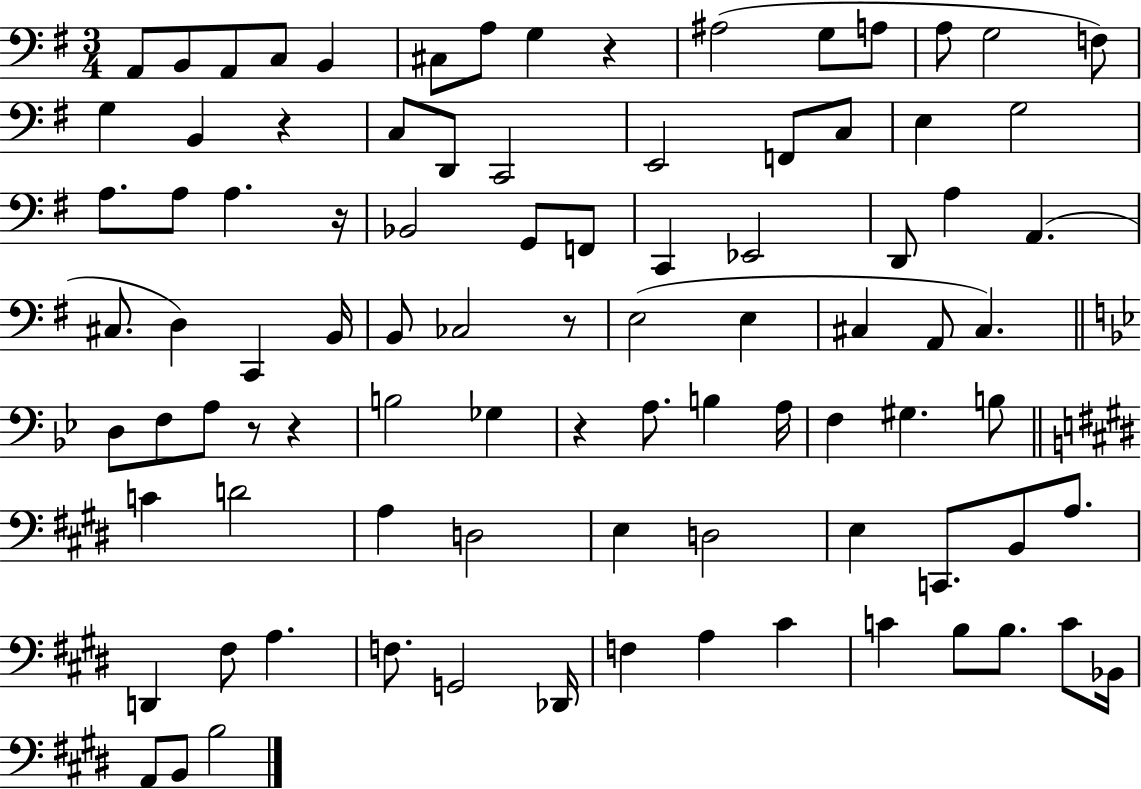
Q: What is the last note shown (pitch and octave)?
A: B3